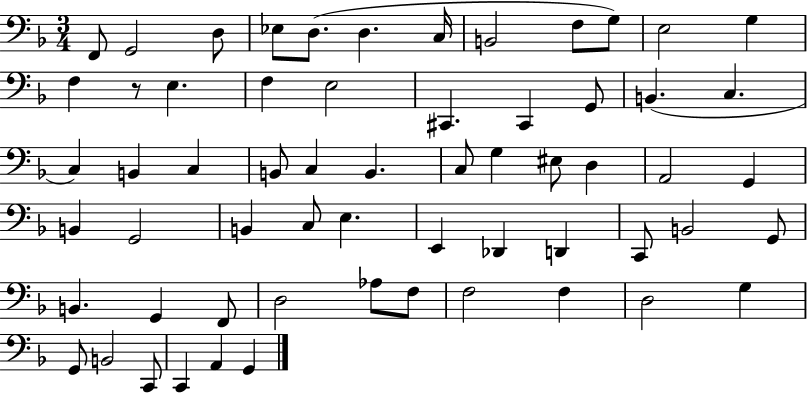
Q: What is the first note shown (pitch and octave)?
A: F2